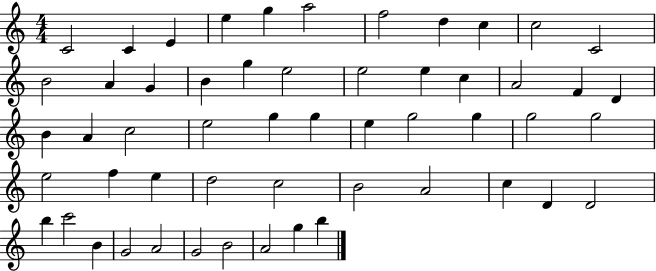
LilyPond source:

{
  \clef treble
  \numericTimeSignature
  \time 4/4
  \key c \major
  c'2 c'4 e'4 | e''4 g''4 a''2 | f''2 d''4 c''4 | c''2 c'2 | \break b'2 a'4 g'4 | b'4 g''4 e''2 | e''2 e''4 c''4 | a'2 f'4 d'4 | \break b'4 a'4 c''2 | e''2 g''4 g''4 | e''4 g''2 g''4 | g''2 g''2 | \break e''2 f''4 e''4 | d''2 c''2 | b'2 a'2 | c''4 d'4 d'2 | \break b''4 c'''2 b'4 | g'2 a'2 | g'2 b'2 | a'2 g''4 b''4 | \break \bar "|."
}